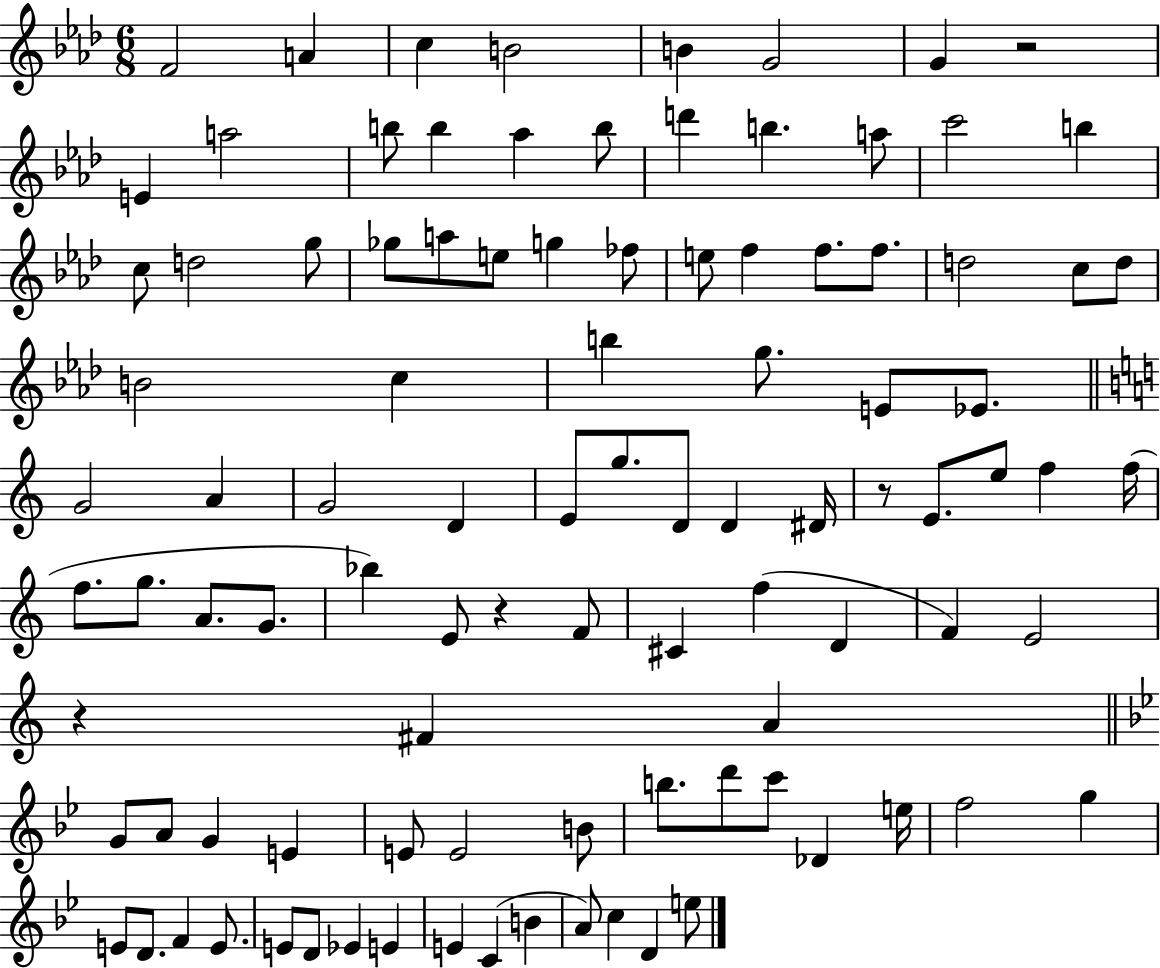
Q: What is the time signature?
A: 6/8